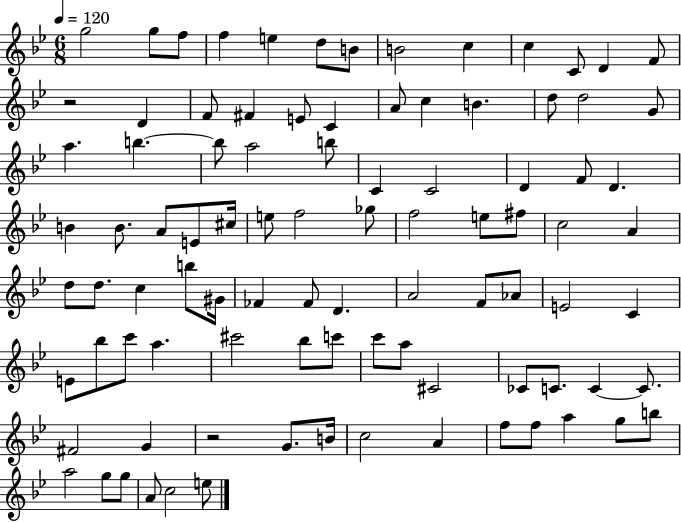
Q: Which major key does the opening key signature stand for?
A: Bb major